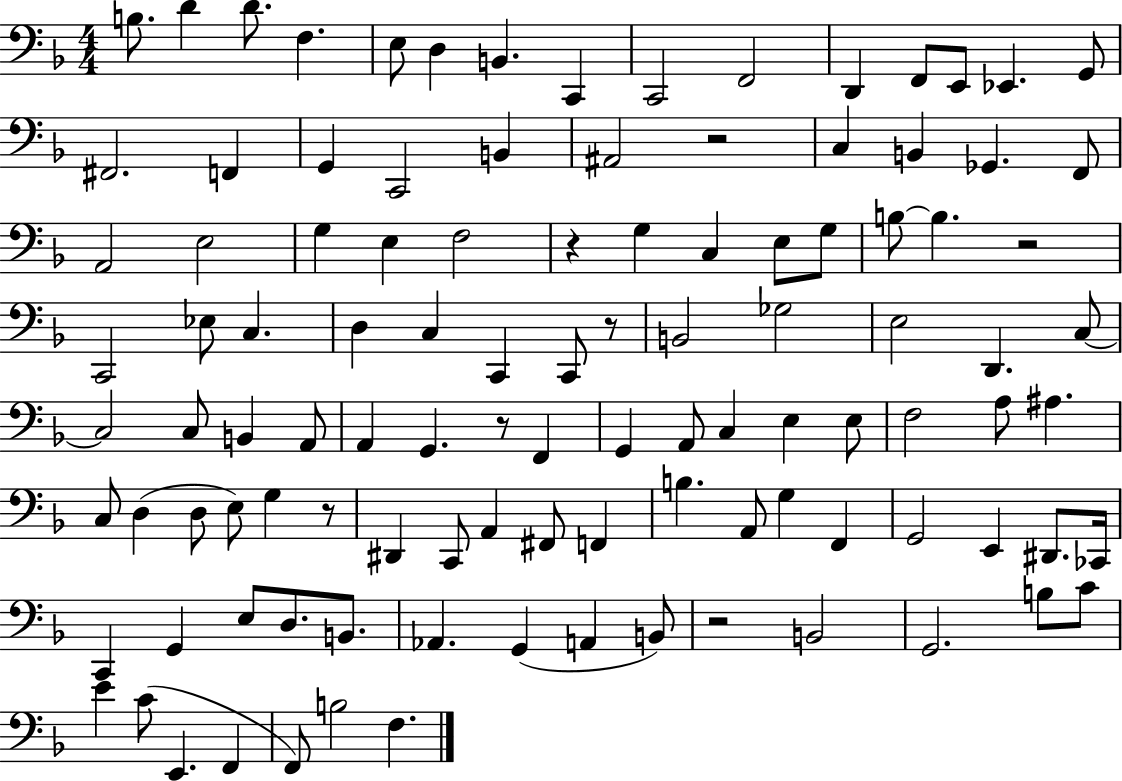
B3/e. D4/q D4/e. F3/q. E3/e D3/q B2/q. C2/q C2/h F2/h D2/q F2/e E2/e Eb2/q. G2/e F#2/h. F2/q G2/q C2/h B2/q A#2/h R/h C3/q B2/q Gb2/q. F2/e A2/h E3/h G3/q E3/q F3/h R/q G3/q C3/q E3/e G3/e B3/e B3/q. R/h C2/h Eb3/e C3/q. D3/q C3/q C2/q C2/e R/e B2/h Gb3/h E3/h D2/q. C3/e C3/h C3/e B2/q A2/e A2/q G2/q. R/e F2/q G2/q A2/e C3/q E3/q E3/e F3/h A3/e A#3/q. C3/e D3/q D3/e E3/e G3/q R/e D#2/q C2/e A2/q F#2/e F2/q B3/q. A2/e G3/q F2/q G2/h E2/q D#2/e. Cb2/s C2/q G2/q E3/e D3/e. B2/e. Ab2/q. G2/q A2/q B2/e R/h B2/h G2/h. B3/e C4/e E4/q C4/e E2/q. F2/q F2/e B3/h F3/q.